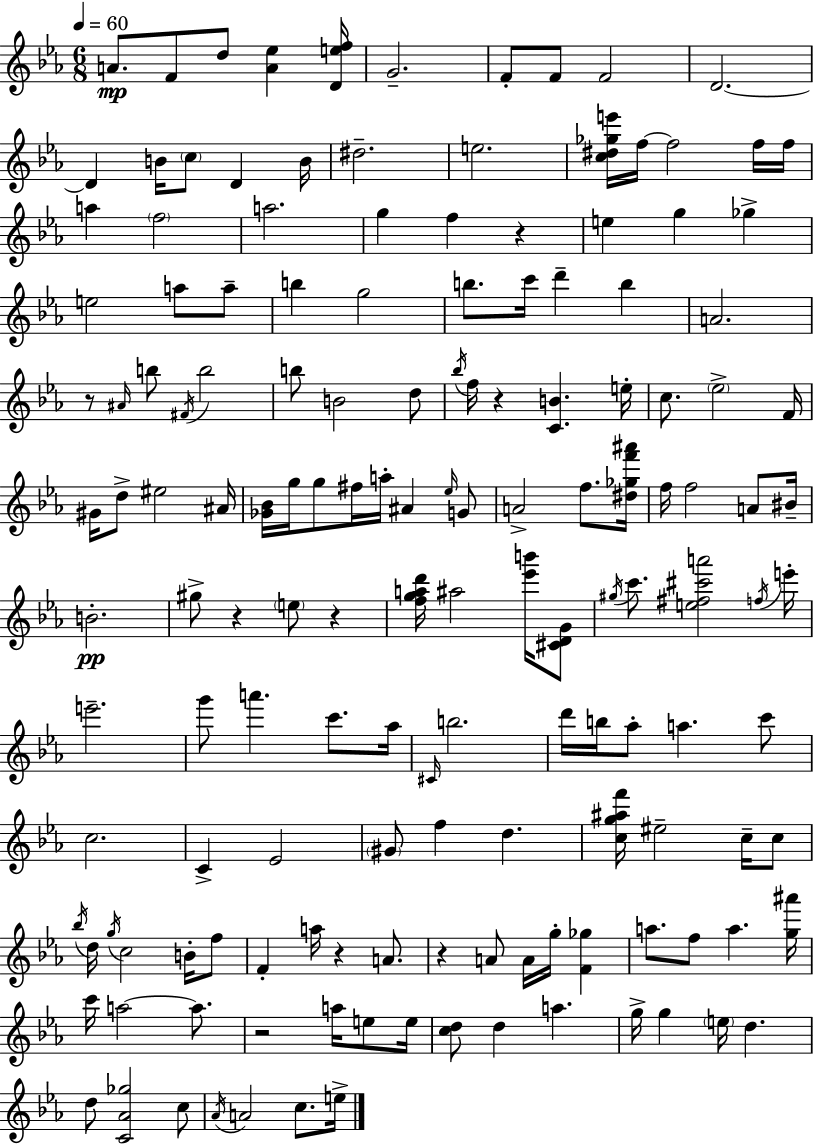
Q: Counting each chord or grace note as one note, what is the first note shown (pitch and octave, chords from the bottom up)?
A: A4